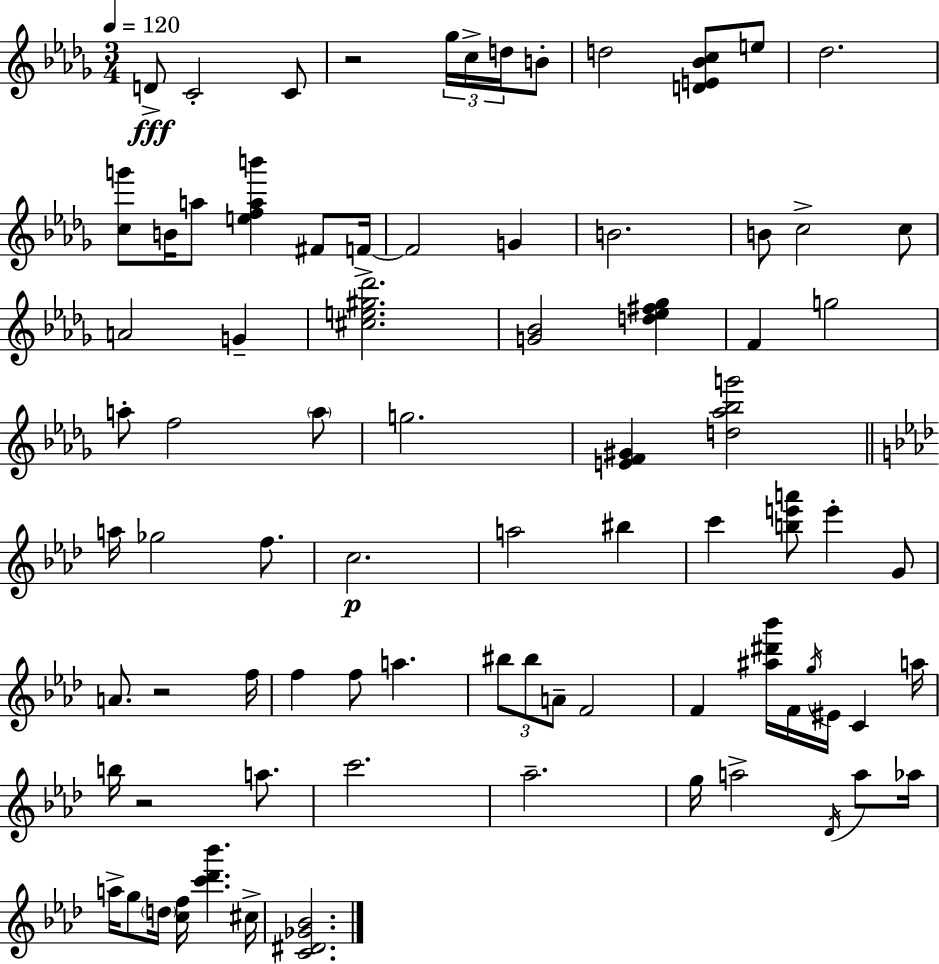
{
  \clef treble
  \numericTimeSignature
  \time 3/4
  \key bes \minor
  \tempo 4 = 120
  d'8->\fff c'2-. c'8 | r2 \tuplet 3/2 { ges''16 c''16-> d''16 } b'8-. | d''2 <d' e' bes' c''>8 e''8 | des''2. | \break <c'' g'''>8 b'16 a''8 <e'' f'' a'' b'''>4 fis'8 f'16->~ | f'2 g'4 | b'2. | b'8 c''2-> c''8 | \break a'2 g'4-- | <cis'' e'' gis'' des'''>2. | <g' bes'>2 <d'' ees'' fis'' ges''>4 | f'4 g''2 | \break a''8-. f''2 \parenthesize a''8 | g''2. | <e' f' gis'>4 <d'' aes'' bes'' g'''>2 | \bar "||" \break \key aes \major a''16 ges''2 f''8. | c''2.\p | a''2 bis''4 | c'''4 <b'' e''' a'''>8 e'''4-. g'8 | \break a'8. r2 f''16 | f''4 f''8 a''4. | \tuplet 3/2 { bis''8 bis''8 a'8-- } f'2 | f'4 <ais'' dis''' bes'''>16 f'16 \acciaccatura { g''16 } eis'16 c'4 a''16 | \break b''16 r2 a''8. | c'''2. | aes''2.-- | g''16 a''2-> \acciaccatura { des'16 } a''8 aes''16 | \break a''16-> g''8 \parenthesize d''16 <c'' f''>16 <c''' des''' bes'''>4. cis''16-> | <c' dis' ges' bes'>2. | \bar "|."
}